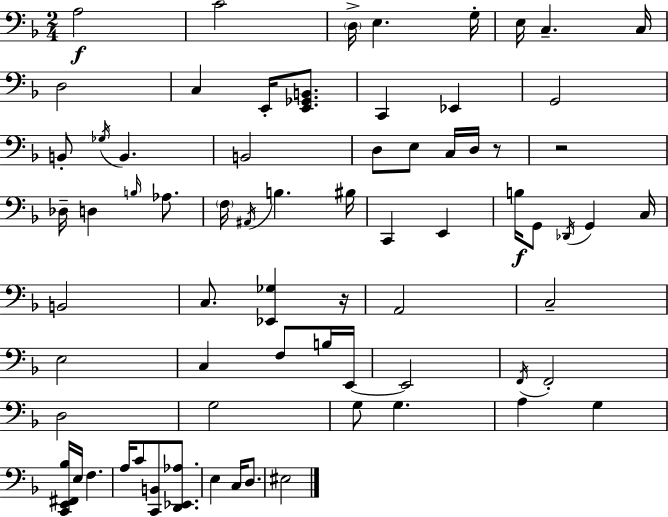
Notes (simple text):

A3/h C4/h D3/s E3/q. G3/s E3/s C3/q. C3/s D3/h C3/q E2/s [E2,Gb2,B2]/e. C2/q Eb2/q G2/h B2/e {Gb3/s} B2/q. B2/h D3/e E3/e C3/s D3/s R/e R/h Db3/s D3/q {B3/s} Ab3/e. F3/s {A#2/s} B3/q. B#3/s C2/q E2/q B3/s G2/e {Db2/s} G2/q C3/s B2/h C3/e. [Eb2,Gb3]/q R/s A2/h C3/h E3/h C3/q F3/e B3/s E2/s E2/h {F2/s} F2/h D3/h G3/h G3/e G3/q. A3/q G3/q [C2,E2,F#2,Bb3]/s E3/s F3/q. A3/s C4/e [C2,B2]/e [D2,Eb2,Ab3]/e. E3/q C3/s D3/e. E#3/h